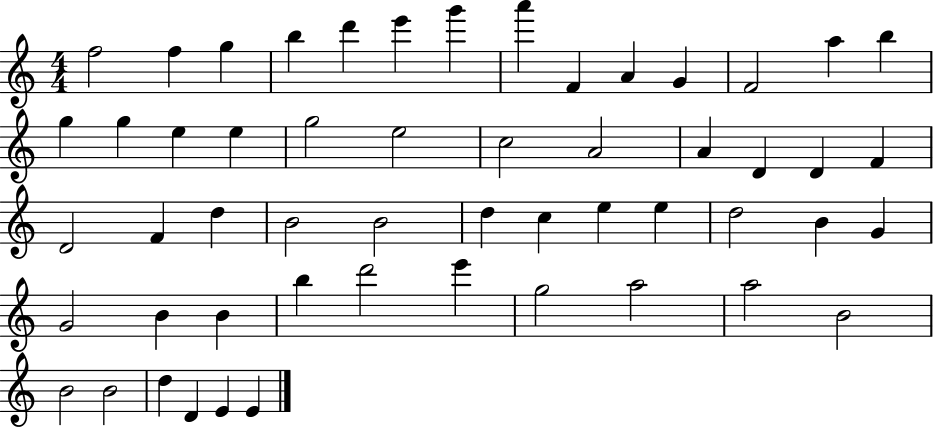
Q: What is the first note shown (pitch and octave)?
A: F5